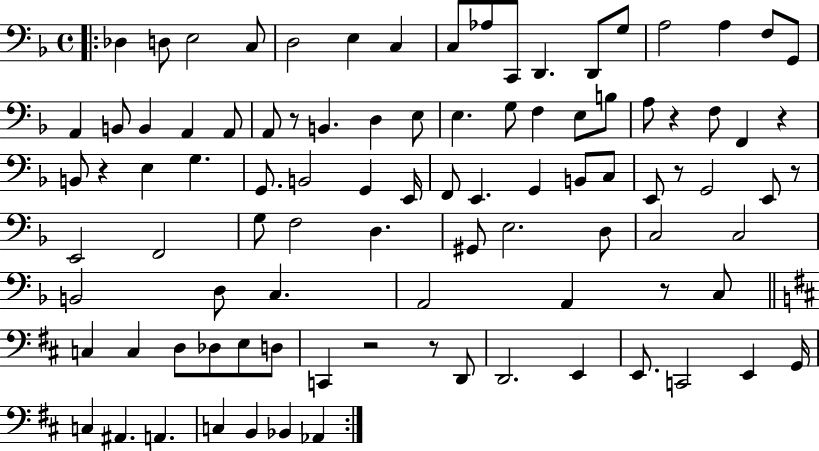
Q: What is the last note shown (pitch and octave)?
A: Ab2